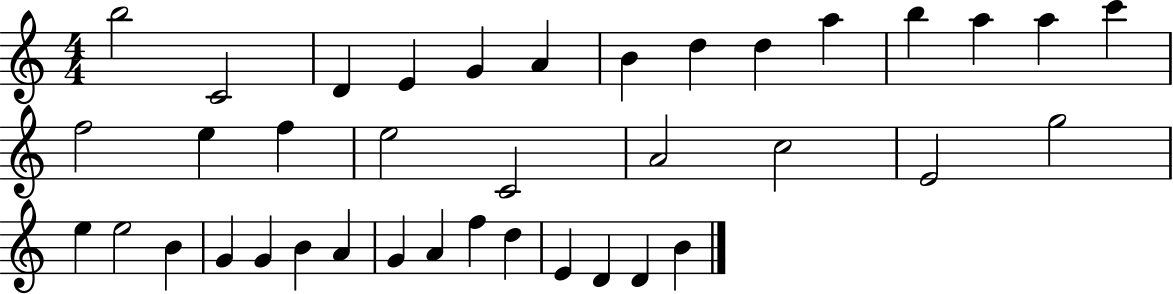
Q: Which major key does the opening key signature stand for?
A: C major